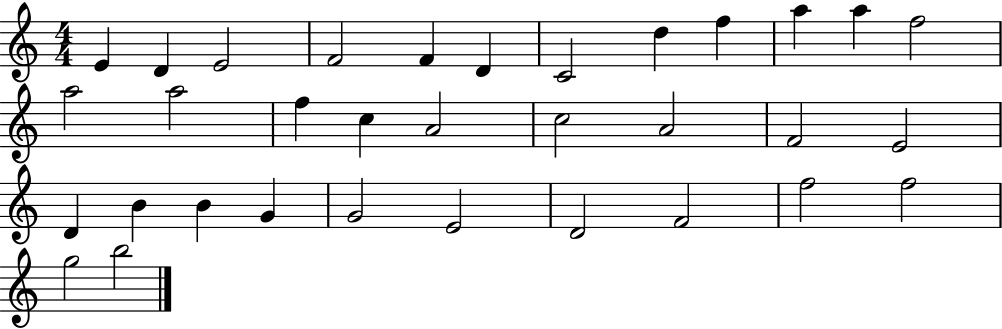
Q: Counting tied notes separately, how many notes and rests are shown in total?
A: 33